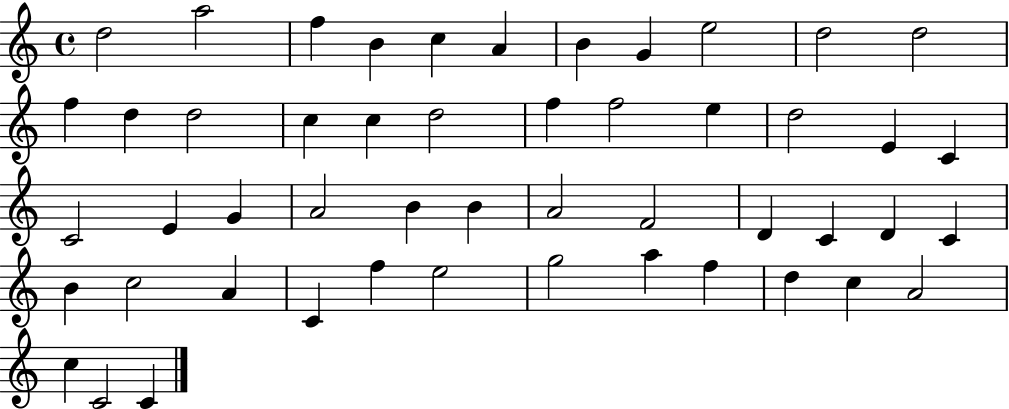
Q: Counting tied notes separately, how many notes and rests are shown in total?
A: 50